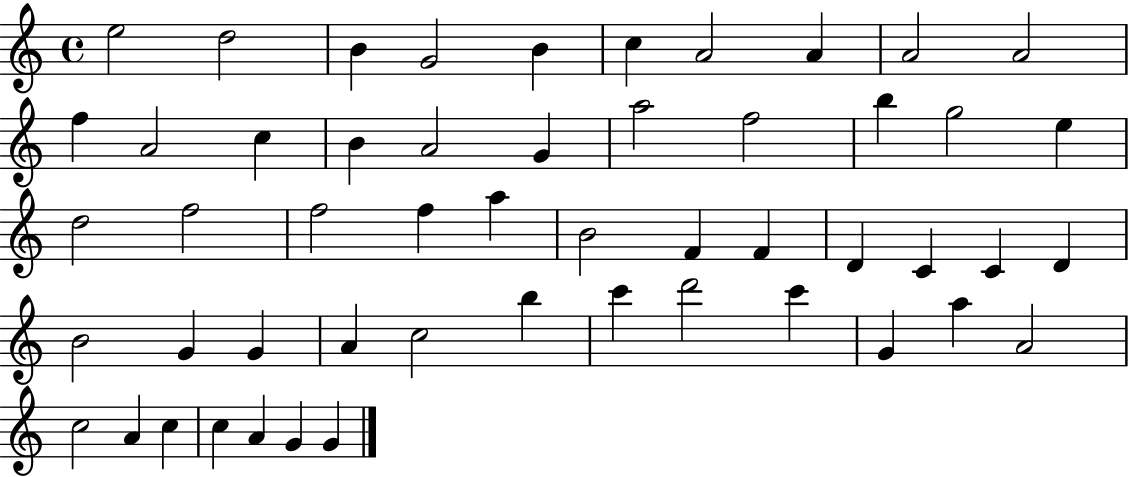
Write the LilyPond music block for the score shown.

{
  \clef treble
  \time 4/4
  \defaultTimeSignature
  \key c \major
  e''2 d''2 | b'4 g'2 b'4 | c''4 a'2 a'4 | a'2 a'2 | \break f''4 a'2 c''4 | b'4 a'2 g'4 | a''2 f''2 | b''4 g''2 e''4 | \break d''2 f''2 | f''2 f''4 a''4 | b'2 f'4 f'4 | d'4 c'4 c'4 d'4 | \break b'2 g'4 g'4 | a'4 c''2 b''4 | c'''4 d'''2 c'''4 | g'4 a''4 a'2 | \break c''2 a'4 c''4 | c''4 a'4 g'4 g'4 | \bar "|."
}